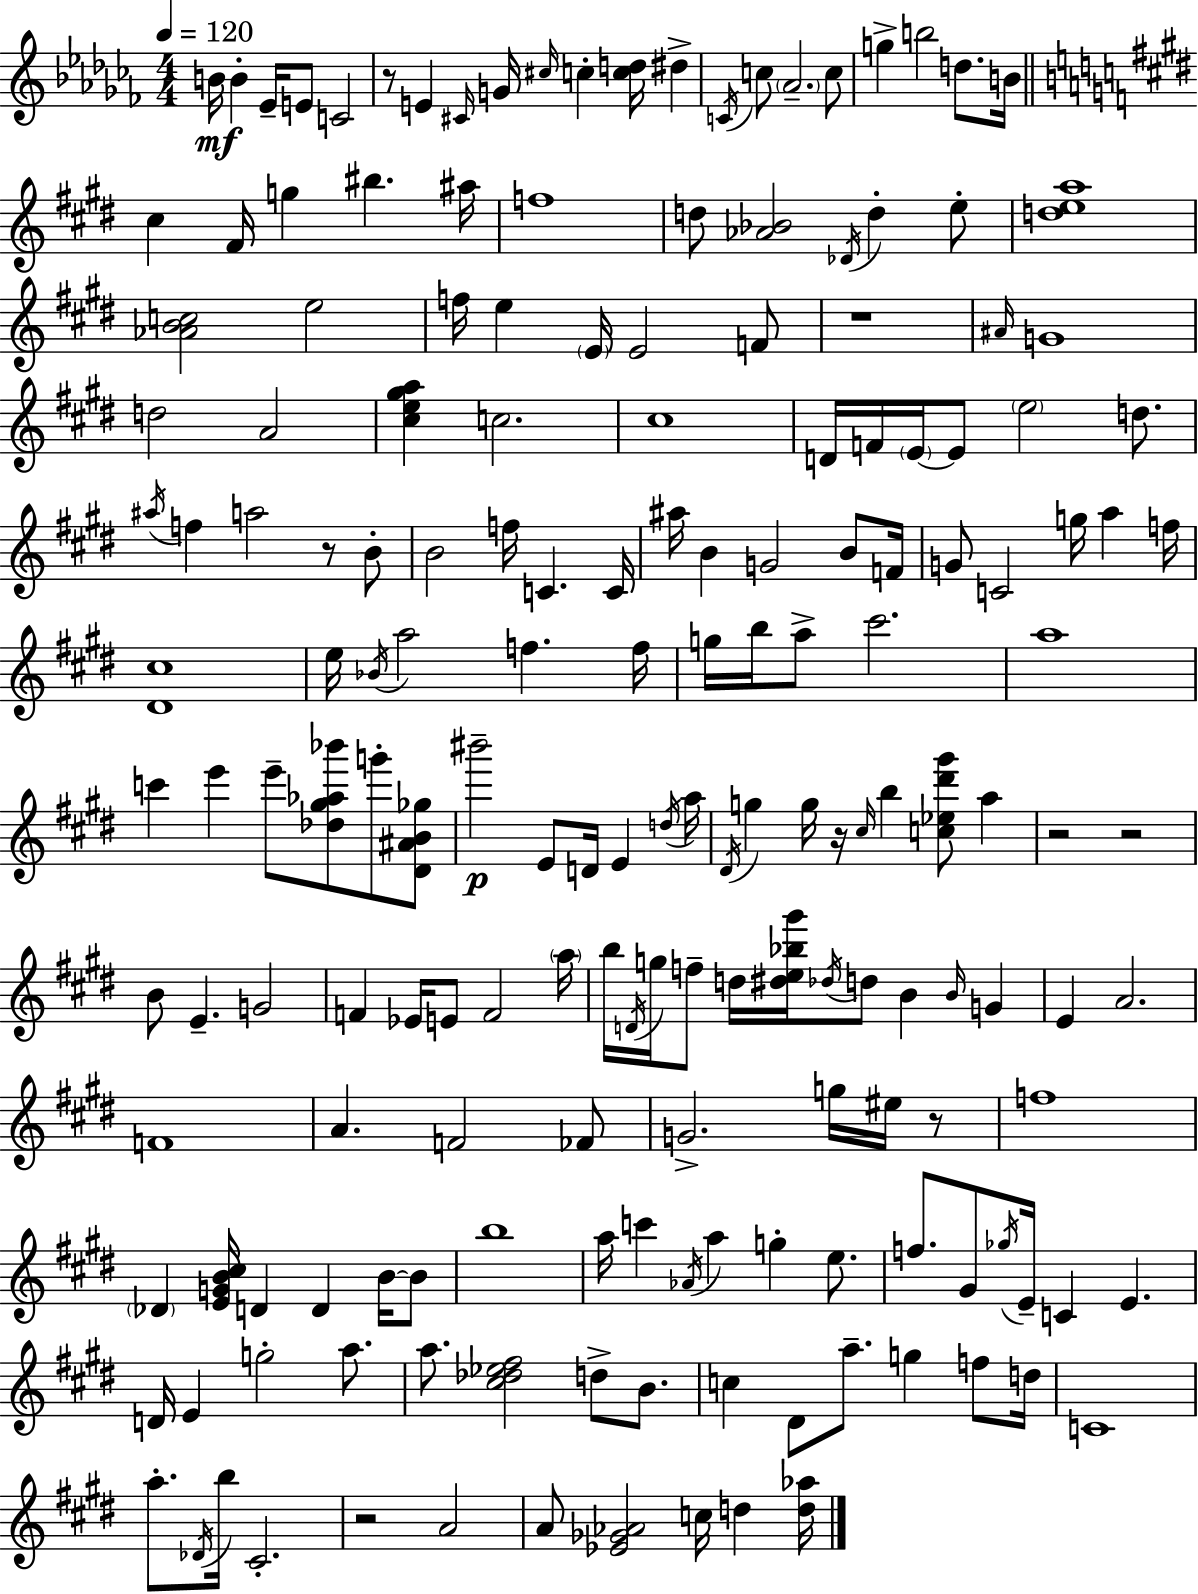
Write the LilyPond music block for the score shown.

{
  \clef treble
  \numericTimeSignature
  \time 4/4
  \key aes \minor
  \tempo 4 = 120
  b'16\mf b'4-. ees'16-- e'8 c'2 | r8 e'4 \grace { cis'16 } g'16 \grace { cis''16 } c''4-. <c'' d''>16 dis''4-> | \acciaccatura { c'16 } c''8 \parenthesize aes'2.-- c''8 | g''4-> b''2 d''8. b'16 | \break \bar "||" \break \key e \major cis''4 fis'16 g''4 bis''4. ais''16 | f''1 | d''8 <aes' bes'>2 \acciaccatura { des'16 } d''4-. e''8-. | <d'' e'' a''>1 | \break <aes' b' c''>2 e''2 | f''16 e''4 \parenthesize e'16 e'2 f'8 | r1 | \grace { ais'16 } g'1 | \break d''2 a'2 | <cis'' e'' gis'' a''>4 c''2. | cis''1 | d'16 f'16 \parenthesize e'16~ e'8 \parenthesize e''2 d''8. | \break \acciaccatura { ais''16 } f''4 a''2 r8 b'8-. | b'2 f''16 c'4. c'16 | ais''16 b'4 g'2 b'8 f'16 | g'8 c'2 g''16 a''4 f''16 | \break <dis' cis''>1 | e''16 \acciaccatura { bes'16 } a''2 f''4. f''16 | g''16 b''16 a''8-> cis'''2. | a''1 | \break c'''4 e'''4 e'''8-- <des'' gis'' aes'' bes'''>8 g'''8-. <dis' ais' b' ges''>8 | bis'''2--\p e'8 d'16 e'4 \acciaccatura { d''16 } a''16 | \acciaccatura { dis'16 } g''4 g''16 r16 \grace { cis''16 } b''4 <c'' ees'' dis''' gis'''>8 a''4 | r2 r2 | \break b'8 e'4.-- g'2 | f'4 ees'16 e'8 f'2 \parenthesize a''16 | b''16 \acciaccatura { d'16 } g''16 f''8-- d''16 <dis'' e'' bes'' gis'''>16 \acciaccatura { des''16 } d''8 b'4 \grace { b'16 } g'4 | e'4 a'2. | \break f'1 | a'4. f'2 fes'8 | g'2.-> g''16 eis''16 r8 | f''1 | \break \parenthesize des'4 <e' g' b' cis''>16 d'4 d'4 b'16~ b'8 | b''1 | a''16 c'''4 \acciaccatura { aes'16 } a''4 g''4-. e''8. | f''8. gis'8 \acciaccatura { ges''16 } e'16-- c'4 e'4. | \break d'16 e'4 g''2-. a''8. | a''8. <cis'' des'' ees'' fis''>2 d''8-> b'8. | c''4 dis'8 a''8.-- g''4 f''8 d''16 | c'1 | \break a''8.-. \acciaccatura { des'16 } b''16 cis'2.-. | r2 a'2 | a'8 <ees' ges' aes'>2 c''16 d''4 <d'' aes''>16 | \bar "|."
}